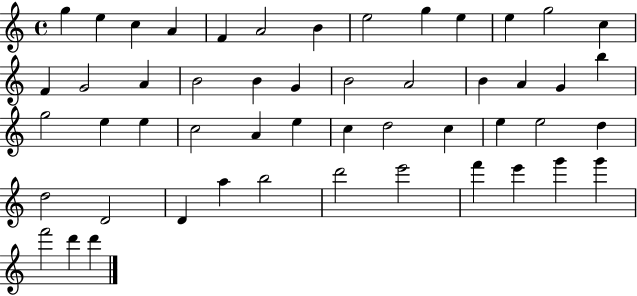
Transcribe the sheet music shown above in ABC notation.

X:1
T:
M:C
L:1/8
K:C
g2 e2 c2 A2 | F2 A4 B2 | e4 g2 e2 | e2 g4 c2 |
F2 G4 A2 | B4 B2 G2 | B4 A4 | B2 A2 G2 b2 |
g4 e2 e2 | c4 A2 e2 | c2 d4 c2 | e2 e4 d2 |
d4 D4 | D2 a2 b4 | d'4 e'4 | f'2 e'2 g'2 g'2 |
f'4 d'2 d'2 |]